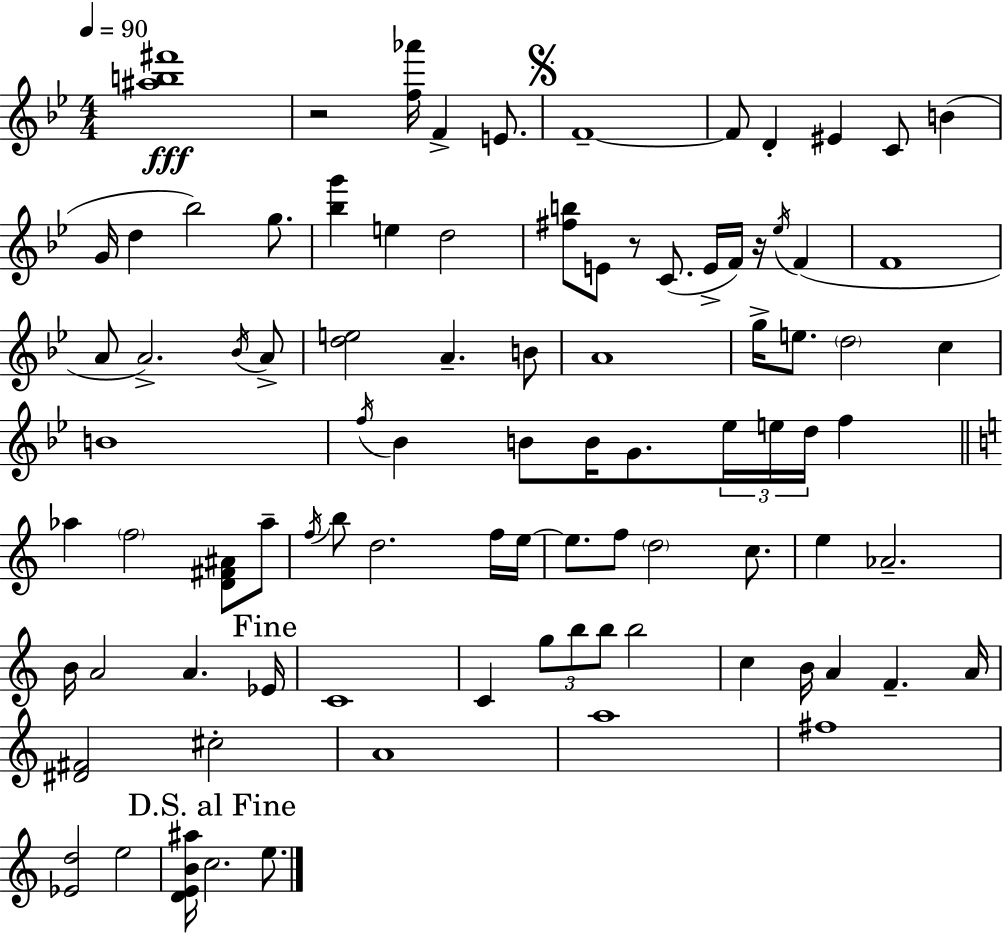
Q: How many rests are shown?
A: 3